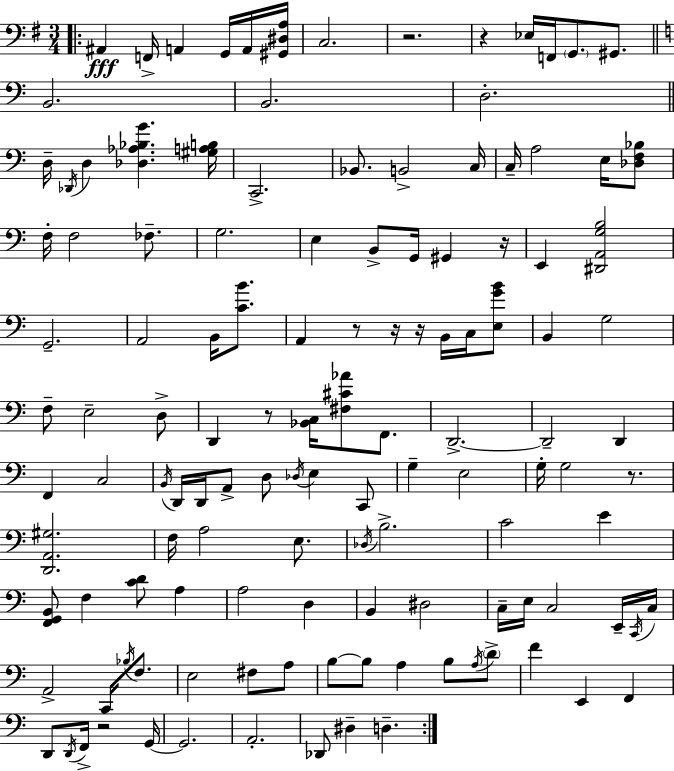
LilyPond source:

{
  \clef bass
  \numericTimeSignature
  \time 3/4
  \key e \minor
  \repeat volta 2 { \bar ".|:" ais,4\fff f,16-> a,4 g,16 a,16 <gis, dis a>16 | c2. | r2. | r4 ees16 f,16 \parenthesize g,8. gis,8. | \break \bar "||" \break \key c \major b,2. | b,2. | d2.-. | \bar "||" \break \key c \major d16-- \acciaccatura { des,16 } d4 <des aes bes g'>4. <gis a b>16 | c,2.-> | bes,8. b,2-> c16 | c16-- a2 e16 <des f bes>8 | \break f16-. f2 fes8.-- | g2. | e4 b,8-> g,16 gis,4 r16 | e,4 <dis, a, g b>2 | \break g,2.-- | a,2 b,16 <c' b'>8. | a,4 r8 r16 r16 b,16 c16 <e g' b'>8 | b,4 g2 | \break f8-- e2-- d8-> | d,4 r8 <bes, c>16 <fis cis' aes'>8 f,8. | d,2.->~ | d,2-- d,4 | \break f,4 c2 | \acciaccatura { b,16 } d,16 d,16 a,8-> d8 \acciaccatura { des16 } e4 c,8 | g4-- e2 | g16-. g2 r8. | \break <d, a, gis>2. | f16 a2 e8. | \acciaccatura { des16 } b2.-> | c'2 e'4 | \break <f, g, b,>8 f4 <c' d'>8 a4 | a2 d4 | b,4 dis2 | c16-- e16 c2 e,16-- \acciaccatura { c,16 } c16 | \break a,2-> c,16 \acciaccatura { bes16 } f8. | e2 fis8 a8 | b8~ b8 a4 b8 \acciaccatura { a16 } \parenthesize d'8-> | f'4 e,4 f,4 | \break d,8 \acciaccatura { d,16 } f,16-> r2 g,16~ | g,2. | a,2.-. | des,8 dis4-- d4.-- | \break }
}